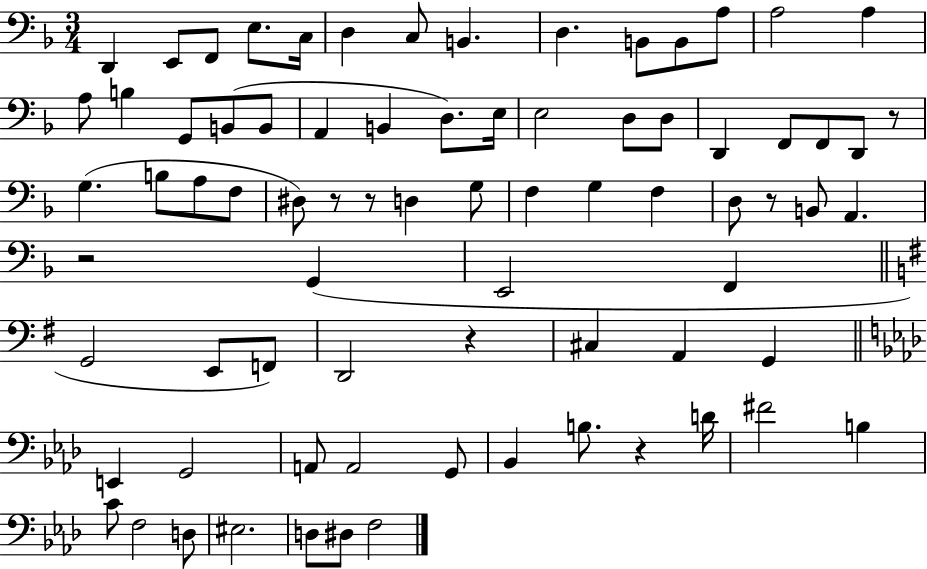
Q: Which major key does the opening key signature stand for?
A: F major